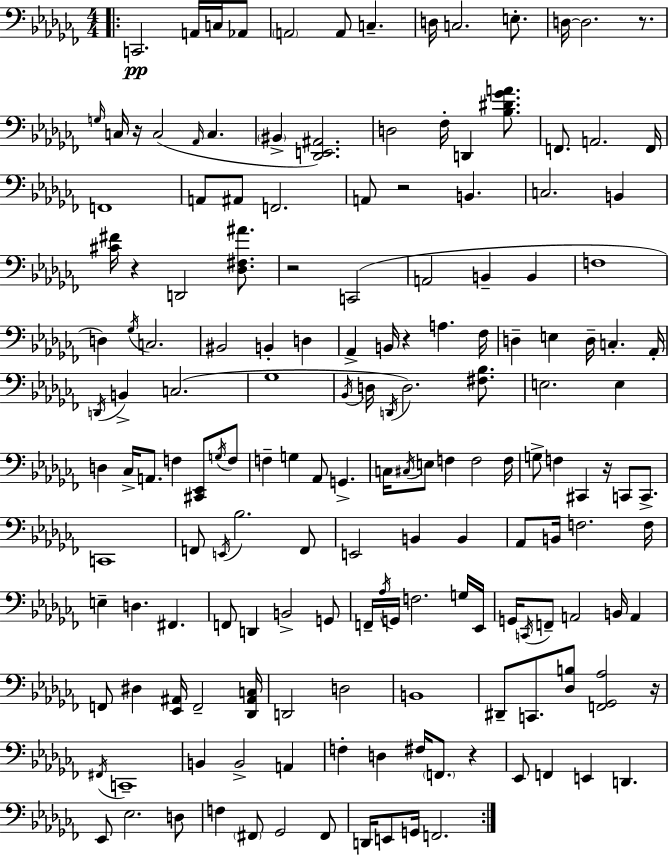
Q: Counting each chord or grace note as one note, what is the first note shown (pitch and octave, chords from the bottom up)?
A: C2